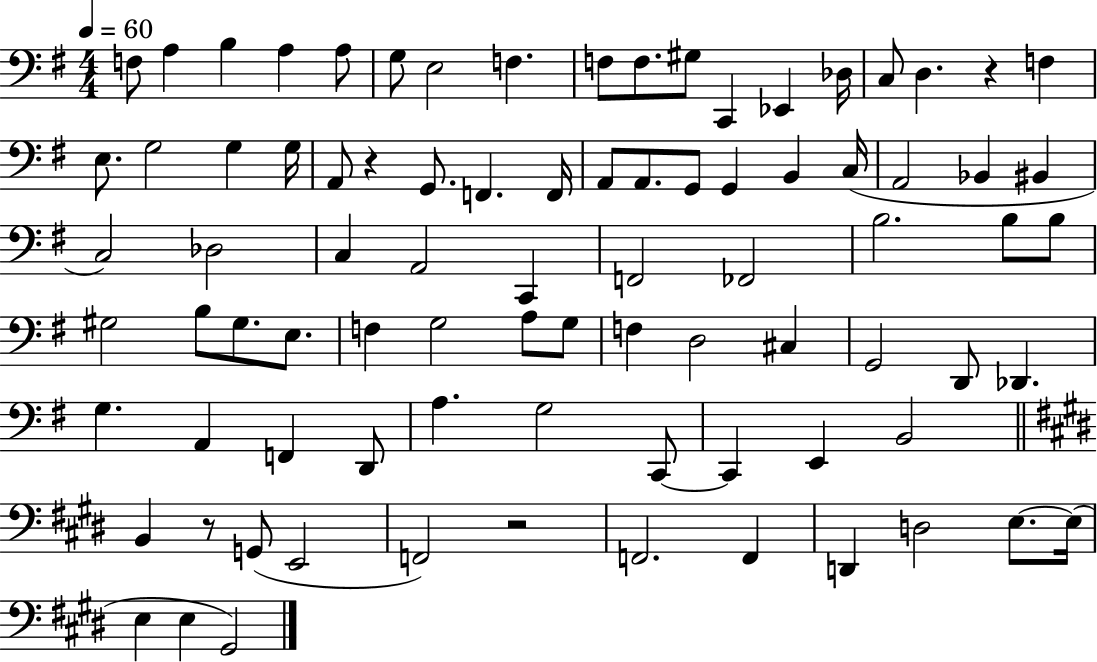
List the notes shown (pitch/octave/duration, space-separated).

F3/e A3/q B3/q A3/q A3/e G3/e E3/h F3/q. F3/e F3/e. G#3/e C2/q Eb2/q Db3/s C3/e D3/q. R/q F3/q E3/e. G3/h G3/q G3/s A2/e R/q G2/e. F2/q. F2/s A2/e A2/e. G2/e G2/q B2/q C3/s A2/h Bb2/q B#2/q C3/h Db3/h C3/q A2/h C2/q F2/h Fb2/h B3/h. B3/e B3/e G#3/h B3/e G#3/e. E3/e. F3/q G3/h A3/e G3/e F3/q D3/h C#3/q G2/h D2/e Db2/q. G3/q. A2/q F2/q D2/e A3/q. G3/h C2/e C2/q E2/q B2/h B2/q R/e G2/e E2/h F2/h R/h F2/h. F2/q D2/q D3/h E3/e. E3/s E3/q E3/q G#2/h